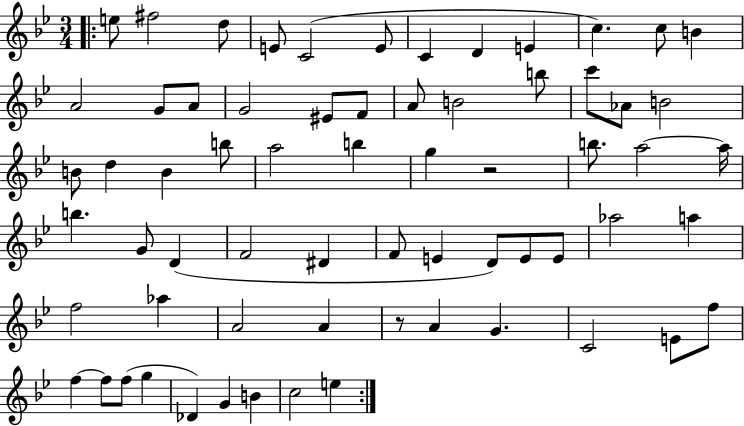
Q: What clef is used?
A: treble